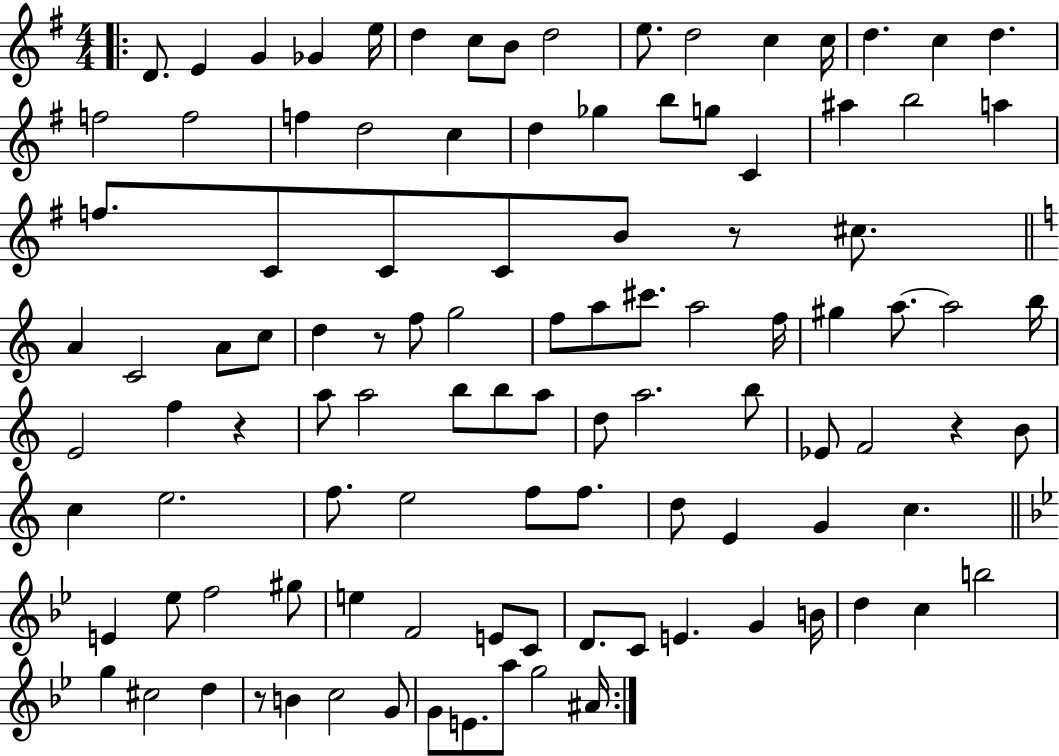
{
  \clef treble
  \numericTimeSignature
  \time 4/4
  \key g \major
  \repeat volta 2 { \bar ".|:" d'8. e'4 g'4 ges'4 e''16 | d''4 c''8 b'8 d''2 | e''8. d''2 c''4 c''16 | d''4. c''4 d''4. | \break f''2 f''2 | f''4 d''2 c''4 | d''4 ges''4 b''8 g''8 c'4 | ais''4 b''2 a''4 | \break f''8. c'8 c'8 c'8 b'8 r8 cis''8. | \bar "||" \break \key c \major a'4 c'2 a'8 c''8 | d''4 r8 f''8 g''2 | f''8 a''8 cis'''8. a''2 f''16 | gis''4 a''8.~ a''2 b''16 | \break e'2 f''4 r4 | a''8 a''2 b''8 b''8 a''8 | d''8 a''2. b''8 | ees'8 f'2 r4 b'8 | \break c''4 e''2. | f''8. e''2 f''8 f''8. | d''8 e'4 g'4 c''4. | \bar "||" \break \key bes \major e'4 ees''8 f''2 gis''8 | e''4 f'2 e'8 c'8 | d'8. c'8 e'4. g'4 b'16 | d''4 c''4 b''2 | \break g''4 cis''2 d''4 | r8 b'4 c''2 g'8 | g'8 e'8. a''8 g''2 ais'16 | }
}